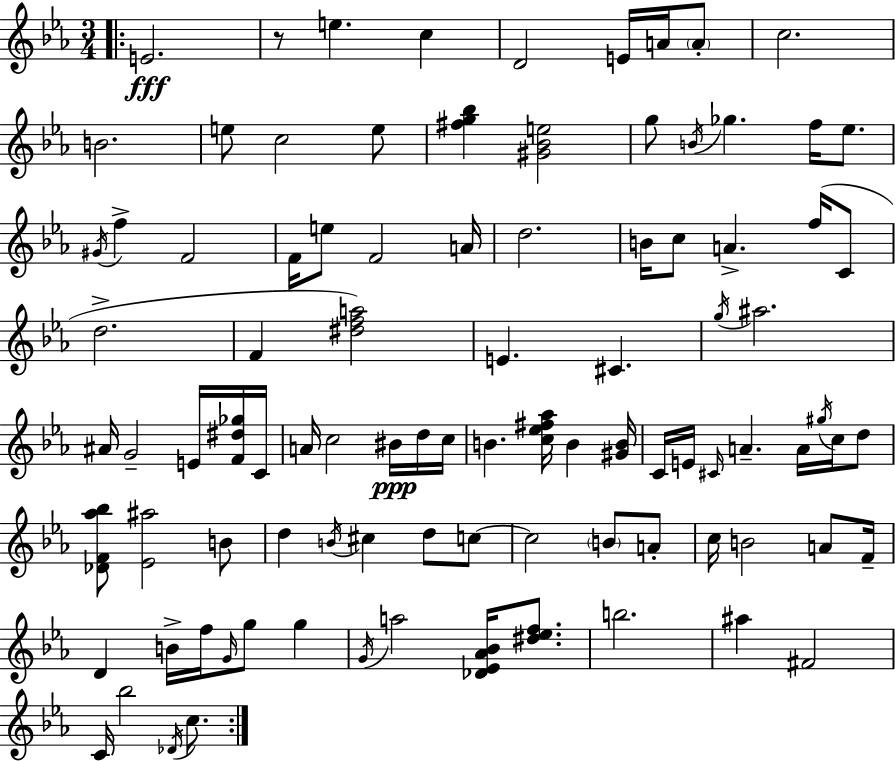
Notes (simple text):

E4/h. R/e E5/q. C5/q D4/h E4/s A4/s A4/e C5/h. B4/h. E5/e C5/h E5/e [F#5,G5,Bb5]/q [G#4,Bb4,E5]/h G5/e {B4/s} Gb5/q. F5/s Eb5/e. {G#4/s} F5/q F4/h F4/s E5/e F4/h A4/s D5/h. B4/s C5/e A4/q. F5/s C4/e D5/h. F4/q [D#5,F5,A5]/h E4/q. C#4/q. {G5/s} A#5/h. A#4/s G4/h E4/s [F4,D#5,Gb5]/s C4/s A4/s C5/h B#4/s D5/s C5/s B4/q. [C5,Eb5,F#5,Ab5]/s B4/q [G#4,B4]/s C4/s E4/s {C#4/s} A4/q. A4/s {G#5/s} C5/s D5/e [Db4,F4,Ab5,Bb5]/e [Eb4,A#5]/h B4/e D5/q {B4/s} C#5/q D5/e C5/e C5/h B4/e A4/e C5/s B4/h A4/e F4/s D4/q B4/s F5/s {G4/s} G5/e G5/q {G4/s} A5/h [Db4,Eb4,Ab4,Bb4]/s [D#5,Eb5,F5]/e. B5/h. A#5/q F#4/h C4/s Bb5/h {Db4/s} C5/e.